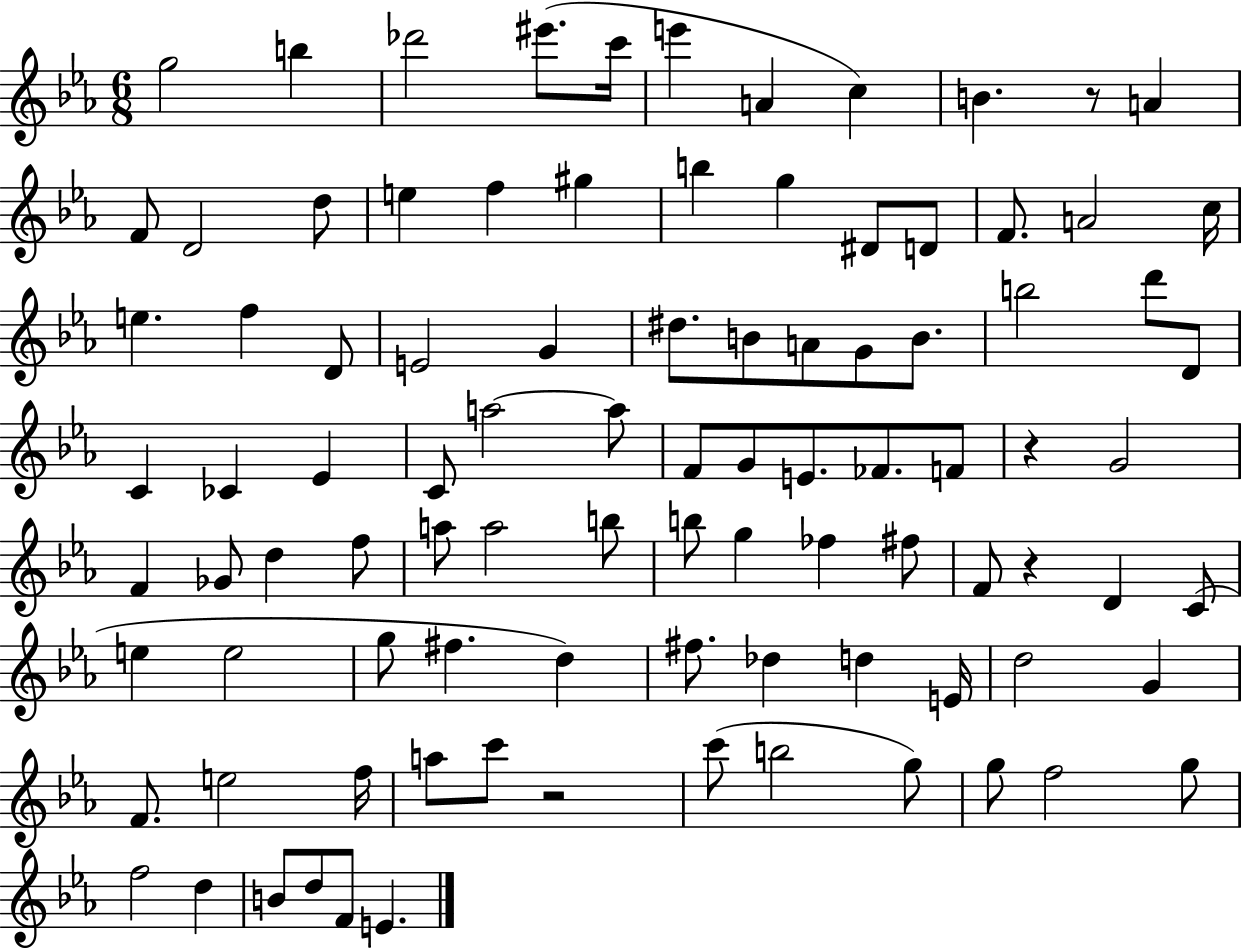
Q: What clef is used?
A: treble